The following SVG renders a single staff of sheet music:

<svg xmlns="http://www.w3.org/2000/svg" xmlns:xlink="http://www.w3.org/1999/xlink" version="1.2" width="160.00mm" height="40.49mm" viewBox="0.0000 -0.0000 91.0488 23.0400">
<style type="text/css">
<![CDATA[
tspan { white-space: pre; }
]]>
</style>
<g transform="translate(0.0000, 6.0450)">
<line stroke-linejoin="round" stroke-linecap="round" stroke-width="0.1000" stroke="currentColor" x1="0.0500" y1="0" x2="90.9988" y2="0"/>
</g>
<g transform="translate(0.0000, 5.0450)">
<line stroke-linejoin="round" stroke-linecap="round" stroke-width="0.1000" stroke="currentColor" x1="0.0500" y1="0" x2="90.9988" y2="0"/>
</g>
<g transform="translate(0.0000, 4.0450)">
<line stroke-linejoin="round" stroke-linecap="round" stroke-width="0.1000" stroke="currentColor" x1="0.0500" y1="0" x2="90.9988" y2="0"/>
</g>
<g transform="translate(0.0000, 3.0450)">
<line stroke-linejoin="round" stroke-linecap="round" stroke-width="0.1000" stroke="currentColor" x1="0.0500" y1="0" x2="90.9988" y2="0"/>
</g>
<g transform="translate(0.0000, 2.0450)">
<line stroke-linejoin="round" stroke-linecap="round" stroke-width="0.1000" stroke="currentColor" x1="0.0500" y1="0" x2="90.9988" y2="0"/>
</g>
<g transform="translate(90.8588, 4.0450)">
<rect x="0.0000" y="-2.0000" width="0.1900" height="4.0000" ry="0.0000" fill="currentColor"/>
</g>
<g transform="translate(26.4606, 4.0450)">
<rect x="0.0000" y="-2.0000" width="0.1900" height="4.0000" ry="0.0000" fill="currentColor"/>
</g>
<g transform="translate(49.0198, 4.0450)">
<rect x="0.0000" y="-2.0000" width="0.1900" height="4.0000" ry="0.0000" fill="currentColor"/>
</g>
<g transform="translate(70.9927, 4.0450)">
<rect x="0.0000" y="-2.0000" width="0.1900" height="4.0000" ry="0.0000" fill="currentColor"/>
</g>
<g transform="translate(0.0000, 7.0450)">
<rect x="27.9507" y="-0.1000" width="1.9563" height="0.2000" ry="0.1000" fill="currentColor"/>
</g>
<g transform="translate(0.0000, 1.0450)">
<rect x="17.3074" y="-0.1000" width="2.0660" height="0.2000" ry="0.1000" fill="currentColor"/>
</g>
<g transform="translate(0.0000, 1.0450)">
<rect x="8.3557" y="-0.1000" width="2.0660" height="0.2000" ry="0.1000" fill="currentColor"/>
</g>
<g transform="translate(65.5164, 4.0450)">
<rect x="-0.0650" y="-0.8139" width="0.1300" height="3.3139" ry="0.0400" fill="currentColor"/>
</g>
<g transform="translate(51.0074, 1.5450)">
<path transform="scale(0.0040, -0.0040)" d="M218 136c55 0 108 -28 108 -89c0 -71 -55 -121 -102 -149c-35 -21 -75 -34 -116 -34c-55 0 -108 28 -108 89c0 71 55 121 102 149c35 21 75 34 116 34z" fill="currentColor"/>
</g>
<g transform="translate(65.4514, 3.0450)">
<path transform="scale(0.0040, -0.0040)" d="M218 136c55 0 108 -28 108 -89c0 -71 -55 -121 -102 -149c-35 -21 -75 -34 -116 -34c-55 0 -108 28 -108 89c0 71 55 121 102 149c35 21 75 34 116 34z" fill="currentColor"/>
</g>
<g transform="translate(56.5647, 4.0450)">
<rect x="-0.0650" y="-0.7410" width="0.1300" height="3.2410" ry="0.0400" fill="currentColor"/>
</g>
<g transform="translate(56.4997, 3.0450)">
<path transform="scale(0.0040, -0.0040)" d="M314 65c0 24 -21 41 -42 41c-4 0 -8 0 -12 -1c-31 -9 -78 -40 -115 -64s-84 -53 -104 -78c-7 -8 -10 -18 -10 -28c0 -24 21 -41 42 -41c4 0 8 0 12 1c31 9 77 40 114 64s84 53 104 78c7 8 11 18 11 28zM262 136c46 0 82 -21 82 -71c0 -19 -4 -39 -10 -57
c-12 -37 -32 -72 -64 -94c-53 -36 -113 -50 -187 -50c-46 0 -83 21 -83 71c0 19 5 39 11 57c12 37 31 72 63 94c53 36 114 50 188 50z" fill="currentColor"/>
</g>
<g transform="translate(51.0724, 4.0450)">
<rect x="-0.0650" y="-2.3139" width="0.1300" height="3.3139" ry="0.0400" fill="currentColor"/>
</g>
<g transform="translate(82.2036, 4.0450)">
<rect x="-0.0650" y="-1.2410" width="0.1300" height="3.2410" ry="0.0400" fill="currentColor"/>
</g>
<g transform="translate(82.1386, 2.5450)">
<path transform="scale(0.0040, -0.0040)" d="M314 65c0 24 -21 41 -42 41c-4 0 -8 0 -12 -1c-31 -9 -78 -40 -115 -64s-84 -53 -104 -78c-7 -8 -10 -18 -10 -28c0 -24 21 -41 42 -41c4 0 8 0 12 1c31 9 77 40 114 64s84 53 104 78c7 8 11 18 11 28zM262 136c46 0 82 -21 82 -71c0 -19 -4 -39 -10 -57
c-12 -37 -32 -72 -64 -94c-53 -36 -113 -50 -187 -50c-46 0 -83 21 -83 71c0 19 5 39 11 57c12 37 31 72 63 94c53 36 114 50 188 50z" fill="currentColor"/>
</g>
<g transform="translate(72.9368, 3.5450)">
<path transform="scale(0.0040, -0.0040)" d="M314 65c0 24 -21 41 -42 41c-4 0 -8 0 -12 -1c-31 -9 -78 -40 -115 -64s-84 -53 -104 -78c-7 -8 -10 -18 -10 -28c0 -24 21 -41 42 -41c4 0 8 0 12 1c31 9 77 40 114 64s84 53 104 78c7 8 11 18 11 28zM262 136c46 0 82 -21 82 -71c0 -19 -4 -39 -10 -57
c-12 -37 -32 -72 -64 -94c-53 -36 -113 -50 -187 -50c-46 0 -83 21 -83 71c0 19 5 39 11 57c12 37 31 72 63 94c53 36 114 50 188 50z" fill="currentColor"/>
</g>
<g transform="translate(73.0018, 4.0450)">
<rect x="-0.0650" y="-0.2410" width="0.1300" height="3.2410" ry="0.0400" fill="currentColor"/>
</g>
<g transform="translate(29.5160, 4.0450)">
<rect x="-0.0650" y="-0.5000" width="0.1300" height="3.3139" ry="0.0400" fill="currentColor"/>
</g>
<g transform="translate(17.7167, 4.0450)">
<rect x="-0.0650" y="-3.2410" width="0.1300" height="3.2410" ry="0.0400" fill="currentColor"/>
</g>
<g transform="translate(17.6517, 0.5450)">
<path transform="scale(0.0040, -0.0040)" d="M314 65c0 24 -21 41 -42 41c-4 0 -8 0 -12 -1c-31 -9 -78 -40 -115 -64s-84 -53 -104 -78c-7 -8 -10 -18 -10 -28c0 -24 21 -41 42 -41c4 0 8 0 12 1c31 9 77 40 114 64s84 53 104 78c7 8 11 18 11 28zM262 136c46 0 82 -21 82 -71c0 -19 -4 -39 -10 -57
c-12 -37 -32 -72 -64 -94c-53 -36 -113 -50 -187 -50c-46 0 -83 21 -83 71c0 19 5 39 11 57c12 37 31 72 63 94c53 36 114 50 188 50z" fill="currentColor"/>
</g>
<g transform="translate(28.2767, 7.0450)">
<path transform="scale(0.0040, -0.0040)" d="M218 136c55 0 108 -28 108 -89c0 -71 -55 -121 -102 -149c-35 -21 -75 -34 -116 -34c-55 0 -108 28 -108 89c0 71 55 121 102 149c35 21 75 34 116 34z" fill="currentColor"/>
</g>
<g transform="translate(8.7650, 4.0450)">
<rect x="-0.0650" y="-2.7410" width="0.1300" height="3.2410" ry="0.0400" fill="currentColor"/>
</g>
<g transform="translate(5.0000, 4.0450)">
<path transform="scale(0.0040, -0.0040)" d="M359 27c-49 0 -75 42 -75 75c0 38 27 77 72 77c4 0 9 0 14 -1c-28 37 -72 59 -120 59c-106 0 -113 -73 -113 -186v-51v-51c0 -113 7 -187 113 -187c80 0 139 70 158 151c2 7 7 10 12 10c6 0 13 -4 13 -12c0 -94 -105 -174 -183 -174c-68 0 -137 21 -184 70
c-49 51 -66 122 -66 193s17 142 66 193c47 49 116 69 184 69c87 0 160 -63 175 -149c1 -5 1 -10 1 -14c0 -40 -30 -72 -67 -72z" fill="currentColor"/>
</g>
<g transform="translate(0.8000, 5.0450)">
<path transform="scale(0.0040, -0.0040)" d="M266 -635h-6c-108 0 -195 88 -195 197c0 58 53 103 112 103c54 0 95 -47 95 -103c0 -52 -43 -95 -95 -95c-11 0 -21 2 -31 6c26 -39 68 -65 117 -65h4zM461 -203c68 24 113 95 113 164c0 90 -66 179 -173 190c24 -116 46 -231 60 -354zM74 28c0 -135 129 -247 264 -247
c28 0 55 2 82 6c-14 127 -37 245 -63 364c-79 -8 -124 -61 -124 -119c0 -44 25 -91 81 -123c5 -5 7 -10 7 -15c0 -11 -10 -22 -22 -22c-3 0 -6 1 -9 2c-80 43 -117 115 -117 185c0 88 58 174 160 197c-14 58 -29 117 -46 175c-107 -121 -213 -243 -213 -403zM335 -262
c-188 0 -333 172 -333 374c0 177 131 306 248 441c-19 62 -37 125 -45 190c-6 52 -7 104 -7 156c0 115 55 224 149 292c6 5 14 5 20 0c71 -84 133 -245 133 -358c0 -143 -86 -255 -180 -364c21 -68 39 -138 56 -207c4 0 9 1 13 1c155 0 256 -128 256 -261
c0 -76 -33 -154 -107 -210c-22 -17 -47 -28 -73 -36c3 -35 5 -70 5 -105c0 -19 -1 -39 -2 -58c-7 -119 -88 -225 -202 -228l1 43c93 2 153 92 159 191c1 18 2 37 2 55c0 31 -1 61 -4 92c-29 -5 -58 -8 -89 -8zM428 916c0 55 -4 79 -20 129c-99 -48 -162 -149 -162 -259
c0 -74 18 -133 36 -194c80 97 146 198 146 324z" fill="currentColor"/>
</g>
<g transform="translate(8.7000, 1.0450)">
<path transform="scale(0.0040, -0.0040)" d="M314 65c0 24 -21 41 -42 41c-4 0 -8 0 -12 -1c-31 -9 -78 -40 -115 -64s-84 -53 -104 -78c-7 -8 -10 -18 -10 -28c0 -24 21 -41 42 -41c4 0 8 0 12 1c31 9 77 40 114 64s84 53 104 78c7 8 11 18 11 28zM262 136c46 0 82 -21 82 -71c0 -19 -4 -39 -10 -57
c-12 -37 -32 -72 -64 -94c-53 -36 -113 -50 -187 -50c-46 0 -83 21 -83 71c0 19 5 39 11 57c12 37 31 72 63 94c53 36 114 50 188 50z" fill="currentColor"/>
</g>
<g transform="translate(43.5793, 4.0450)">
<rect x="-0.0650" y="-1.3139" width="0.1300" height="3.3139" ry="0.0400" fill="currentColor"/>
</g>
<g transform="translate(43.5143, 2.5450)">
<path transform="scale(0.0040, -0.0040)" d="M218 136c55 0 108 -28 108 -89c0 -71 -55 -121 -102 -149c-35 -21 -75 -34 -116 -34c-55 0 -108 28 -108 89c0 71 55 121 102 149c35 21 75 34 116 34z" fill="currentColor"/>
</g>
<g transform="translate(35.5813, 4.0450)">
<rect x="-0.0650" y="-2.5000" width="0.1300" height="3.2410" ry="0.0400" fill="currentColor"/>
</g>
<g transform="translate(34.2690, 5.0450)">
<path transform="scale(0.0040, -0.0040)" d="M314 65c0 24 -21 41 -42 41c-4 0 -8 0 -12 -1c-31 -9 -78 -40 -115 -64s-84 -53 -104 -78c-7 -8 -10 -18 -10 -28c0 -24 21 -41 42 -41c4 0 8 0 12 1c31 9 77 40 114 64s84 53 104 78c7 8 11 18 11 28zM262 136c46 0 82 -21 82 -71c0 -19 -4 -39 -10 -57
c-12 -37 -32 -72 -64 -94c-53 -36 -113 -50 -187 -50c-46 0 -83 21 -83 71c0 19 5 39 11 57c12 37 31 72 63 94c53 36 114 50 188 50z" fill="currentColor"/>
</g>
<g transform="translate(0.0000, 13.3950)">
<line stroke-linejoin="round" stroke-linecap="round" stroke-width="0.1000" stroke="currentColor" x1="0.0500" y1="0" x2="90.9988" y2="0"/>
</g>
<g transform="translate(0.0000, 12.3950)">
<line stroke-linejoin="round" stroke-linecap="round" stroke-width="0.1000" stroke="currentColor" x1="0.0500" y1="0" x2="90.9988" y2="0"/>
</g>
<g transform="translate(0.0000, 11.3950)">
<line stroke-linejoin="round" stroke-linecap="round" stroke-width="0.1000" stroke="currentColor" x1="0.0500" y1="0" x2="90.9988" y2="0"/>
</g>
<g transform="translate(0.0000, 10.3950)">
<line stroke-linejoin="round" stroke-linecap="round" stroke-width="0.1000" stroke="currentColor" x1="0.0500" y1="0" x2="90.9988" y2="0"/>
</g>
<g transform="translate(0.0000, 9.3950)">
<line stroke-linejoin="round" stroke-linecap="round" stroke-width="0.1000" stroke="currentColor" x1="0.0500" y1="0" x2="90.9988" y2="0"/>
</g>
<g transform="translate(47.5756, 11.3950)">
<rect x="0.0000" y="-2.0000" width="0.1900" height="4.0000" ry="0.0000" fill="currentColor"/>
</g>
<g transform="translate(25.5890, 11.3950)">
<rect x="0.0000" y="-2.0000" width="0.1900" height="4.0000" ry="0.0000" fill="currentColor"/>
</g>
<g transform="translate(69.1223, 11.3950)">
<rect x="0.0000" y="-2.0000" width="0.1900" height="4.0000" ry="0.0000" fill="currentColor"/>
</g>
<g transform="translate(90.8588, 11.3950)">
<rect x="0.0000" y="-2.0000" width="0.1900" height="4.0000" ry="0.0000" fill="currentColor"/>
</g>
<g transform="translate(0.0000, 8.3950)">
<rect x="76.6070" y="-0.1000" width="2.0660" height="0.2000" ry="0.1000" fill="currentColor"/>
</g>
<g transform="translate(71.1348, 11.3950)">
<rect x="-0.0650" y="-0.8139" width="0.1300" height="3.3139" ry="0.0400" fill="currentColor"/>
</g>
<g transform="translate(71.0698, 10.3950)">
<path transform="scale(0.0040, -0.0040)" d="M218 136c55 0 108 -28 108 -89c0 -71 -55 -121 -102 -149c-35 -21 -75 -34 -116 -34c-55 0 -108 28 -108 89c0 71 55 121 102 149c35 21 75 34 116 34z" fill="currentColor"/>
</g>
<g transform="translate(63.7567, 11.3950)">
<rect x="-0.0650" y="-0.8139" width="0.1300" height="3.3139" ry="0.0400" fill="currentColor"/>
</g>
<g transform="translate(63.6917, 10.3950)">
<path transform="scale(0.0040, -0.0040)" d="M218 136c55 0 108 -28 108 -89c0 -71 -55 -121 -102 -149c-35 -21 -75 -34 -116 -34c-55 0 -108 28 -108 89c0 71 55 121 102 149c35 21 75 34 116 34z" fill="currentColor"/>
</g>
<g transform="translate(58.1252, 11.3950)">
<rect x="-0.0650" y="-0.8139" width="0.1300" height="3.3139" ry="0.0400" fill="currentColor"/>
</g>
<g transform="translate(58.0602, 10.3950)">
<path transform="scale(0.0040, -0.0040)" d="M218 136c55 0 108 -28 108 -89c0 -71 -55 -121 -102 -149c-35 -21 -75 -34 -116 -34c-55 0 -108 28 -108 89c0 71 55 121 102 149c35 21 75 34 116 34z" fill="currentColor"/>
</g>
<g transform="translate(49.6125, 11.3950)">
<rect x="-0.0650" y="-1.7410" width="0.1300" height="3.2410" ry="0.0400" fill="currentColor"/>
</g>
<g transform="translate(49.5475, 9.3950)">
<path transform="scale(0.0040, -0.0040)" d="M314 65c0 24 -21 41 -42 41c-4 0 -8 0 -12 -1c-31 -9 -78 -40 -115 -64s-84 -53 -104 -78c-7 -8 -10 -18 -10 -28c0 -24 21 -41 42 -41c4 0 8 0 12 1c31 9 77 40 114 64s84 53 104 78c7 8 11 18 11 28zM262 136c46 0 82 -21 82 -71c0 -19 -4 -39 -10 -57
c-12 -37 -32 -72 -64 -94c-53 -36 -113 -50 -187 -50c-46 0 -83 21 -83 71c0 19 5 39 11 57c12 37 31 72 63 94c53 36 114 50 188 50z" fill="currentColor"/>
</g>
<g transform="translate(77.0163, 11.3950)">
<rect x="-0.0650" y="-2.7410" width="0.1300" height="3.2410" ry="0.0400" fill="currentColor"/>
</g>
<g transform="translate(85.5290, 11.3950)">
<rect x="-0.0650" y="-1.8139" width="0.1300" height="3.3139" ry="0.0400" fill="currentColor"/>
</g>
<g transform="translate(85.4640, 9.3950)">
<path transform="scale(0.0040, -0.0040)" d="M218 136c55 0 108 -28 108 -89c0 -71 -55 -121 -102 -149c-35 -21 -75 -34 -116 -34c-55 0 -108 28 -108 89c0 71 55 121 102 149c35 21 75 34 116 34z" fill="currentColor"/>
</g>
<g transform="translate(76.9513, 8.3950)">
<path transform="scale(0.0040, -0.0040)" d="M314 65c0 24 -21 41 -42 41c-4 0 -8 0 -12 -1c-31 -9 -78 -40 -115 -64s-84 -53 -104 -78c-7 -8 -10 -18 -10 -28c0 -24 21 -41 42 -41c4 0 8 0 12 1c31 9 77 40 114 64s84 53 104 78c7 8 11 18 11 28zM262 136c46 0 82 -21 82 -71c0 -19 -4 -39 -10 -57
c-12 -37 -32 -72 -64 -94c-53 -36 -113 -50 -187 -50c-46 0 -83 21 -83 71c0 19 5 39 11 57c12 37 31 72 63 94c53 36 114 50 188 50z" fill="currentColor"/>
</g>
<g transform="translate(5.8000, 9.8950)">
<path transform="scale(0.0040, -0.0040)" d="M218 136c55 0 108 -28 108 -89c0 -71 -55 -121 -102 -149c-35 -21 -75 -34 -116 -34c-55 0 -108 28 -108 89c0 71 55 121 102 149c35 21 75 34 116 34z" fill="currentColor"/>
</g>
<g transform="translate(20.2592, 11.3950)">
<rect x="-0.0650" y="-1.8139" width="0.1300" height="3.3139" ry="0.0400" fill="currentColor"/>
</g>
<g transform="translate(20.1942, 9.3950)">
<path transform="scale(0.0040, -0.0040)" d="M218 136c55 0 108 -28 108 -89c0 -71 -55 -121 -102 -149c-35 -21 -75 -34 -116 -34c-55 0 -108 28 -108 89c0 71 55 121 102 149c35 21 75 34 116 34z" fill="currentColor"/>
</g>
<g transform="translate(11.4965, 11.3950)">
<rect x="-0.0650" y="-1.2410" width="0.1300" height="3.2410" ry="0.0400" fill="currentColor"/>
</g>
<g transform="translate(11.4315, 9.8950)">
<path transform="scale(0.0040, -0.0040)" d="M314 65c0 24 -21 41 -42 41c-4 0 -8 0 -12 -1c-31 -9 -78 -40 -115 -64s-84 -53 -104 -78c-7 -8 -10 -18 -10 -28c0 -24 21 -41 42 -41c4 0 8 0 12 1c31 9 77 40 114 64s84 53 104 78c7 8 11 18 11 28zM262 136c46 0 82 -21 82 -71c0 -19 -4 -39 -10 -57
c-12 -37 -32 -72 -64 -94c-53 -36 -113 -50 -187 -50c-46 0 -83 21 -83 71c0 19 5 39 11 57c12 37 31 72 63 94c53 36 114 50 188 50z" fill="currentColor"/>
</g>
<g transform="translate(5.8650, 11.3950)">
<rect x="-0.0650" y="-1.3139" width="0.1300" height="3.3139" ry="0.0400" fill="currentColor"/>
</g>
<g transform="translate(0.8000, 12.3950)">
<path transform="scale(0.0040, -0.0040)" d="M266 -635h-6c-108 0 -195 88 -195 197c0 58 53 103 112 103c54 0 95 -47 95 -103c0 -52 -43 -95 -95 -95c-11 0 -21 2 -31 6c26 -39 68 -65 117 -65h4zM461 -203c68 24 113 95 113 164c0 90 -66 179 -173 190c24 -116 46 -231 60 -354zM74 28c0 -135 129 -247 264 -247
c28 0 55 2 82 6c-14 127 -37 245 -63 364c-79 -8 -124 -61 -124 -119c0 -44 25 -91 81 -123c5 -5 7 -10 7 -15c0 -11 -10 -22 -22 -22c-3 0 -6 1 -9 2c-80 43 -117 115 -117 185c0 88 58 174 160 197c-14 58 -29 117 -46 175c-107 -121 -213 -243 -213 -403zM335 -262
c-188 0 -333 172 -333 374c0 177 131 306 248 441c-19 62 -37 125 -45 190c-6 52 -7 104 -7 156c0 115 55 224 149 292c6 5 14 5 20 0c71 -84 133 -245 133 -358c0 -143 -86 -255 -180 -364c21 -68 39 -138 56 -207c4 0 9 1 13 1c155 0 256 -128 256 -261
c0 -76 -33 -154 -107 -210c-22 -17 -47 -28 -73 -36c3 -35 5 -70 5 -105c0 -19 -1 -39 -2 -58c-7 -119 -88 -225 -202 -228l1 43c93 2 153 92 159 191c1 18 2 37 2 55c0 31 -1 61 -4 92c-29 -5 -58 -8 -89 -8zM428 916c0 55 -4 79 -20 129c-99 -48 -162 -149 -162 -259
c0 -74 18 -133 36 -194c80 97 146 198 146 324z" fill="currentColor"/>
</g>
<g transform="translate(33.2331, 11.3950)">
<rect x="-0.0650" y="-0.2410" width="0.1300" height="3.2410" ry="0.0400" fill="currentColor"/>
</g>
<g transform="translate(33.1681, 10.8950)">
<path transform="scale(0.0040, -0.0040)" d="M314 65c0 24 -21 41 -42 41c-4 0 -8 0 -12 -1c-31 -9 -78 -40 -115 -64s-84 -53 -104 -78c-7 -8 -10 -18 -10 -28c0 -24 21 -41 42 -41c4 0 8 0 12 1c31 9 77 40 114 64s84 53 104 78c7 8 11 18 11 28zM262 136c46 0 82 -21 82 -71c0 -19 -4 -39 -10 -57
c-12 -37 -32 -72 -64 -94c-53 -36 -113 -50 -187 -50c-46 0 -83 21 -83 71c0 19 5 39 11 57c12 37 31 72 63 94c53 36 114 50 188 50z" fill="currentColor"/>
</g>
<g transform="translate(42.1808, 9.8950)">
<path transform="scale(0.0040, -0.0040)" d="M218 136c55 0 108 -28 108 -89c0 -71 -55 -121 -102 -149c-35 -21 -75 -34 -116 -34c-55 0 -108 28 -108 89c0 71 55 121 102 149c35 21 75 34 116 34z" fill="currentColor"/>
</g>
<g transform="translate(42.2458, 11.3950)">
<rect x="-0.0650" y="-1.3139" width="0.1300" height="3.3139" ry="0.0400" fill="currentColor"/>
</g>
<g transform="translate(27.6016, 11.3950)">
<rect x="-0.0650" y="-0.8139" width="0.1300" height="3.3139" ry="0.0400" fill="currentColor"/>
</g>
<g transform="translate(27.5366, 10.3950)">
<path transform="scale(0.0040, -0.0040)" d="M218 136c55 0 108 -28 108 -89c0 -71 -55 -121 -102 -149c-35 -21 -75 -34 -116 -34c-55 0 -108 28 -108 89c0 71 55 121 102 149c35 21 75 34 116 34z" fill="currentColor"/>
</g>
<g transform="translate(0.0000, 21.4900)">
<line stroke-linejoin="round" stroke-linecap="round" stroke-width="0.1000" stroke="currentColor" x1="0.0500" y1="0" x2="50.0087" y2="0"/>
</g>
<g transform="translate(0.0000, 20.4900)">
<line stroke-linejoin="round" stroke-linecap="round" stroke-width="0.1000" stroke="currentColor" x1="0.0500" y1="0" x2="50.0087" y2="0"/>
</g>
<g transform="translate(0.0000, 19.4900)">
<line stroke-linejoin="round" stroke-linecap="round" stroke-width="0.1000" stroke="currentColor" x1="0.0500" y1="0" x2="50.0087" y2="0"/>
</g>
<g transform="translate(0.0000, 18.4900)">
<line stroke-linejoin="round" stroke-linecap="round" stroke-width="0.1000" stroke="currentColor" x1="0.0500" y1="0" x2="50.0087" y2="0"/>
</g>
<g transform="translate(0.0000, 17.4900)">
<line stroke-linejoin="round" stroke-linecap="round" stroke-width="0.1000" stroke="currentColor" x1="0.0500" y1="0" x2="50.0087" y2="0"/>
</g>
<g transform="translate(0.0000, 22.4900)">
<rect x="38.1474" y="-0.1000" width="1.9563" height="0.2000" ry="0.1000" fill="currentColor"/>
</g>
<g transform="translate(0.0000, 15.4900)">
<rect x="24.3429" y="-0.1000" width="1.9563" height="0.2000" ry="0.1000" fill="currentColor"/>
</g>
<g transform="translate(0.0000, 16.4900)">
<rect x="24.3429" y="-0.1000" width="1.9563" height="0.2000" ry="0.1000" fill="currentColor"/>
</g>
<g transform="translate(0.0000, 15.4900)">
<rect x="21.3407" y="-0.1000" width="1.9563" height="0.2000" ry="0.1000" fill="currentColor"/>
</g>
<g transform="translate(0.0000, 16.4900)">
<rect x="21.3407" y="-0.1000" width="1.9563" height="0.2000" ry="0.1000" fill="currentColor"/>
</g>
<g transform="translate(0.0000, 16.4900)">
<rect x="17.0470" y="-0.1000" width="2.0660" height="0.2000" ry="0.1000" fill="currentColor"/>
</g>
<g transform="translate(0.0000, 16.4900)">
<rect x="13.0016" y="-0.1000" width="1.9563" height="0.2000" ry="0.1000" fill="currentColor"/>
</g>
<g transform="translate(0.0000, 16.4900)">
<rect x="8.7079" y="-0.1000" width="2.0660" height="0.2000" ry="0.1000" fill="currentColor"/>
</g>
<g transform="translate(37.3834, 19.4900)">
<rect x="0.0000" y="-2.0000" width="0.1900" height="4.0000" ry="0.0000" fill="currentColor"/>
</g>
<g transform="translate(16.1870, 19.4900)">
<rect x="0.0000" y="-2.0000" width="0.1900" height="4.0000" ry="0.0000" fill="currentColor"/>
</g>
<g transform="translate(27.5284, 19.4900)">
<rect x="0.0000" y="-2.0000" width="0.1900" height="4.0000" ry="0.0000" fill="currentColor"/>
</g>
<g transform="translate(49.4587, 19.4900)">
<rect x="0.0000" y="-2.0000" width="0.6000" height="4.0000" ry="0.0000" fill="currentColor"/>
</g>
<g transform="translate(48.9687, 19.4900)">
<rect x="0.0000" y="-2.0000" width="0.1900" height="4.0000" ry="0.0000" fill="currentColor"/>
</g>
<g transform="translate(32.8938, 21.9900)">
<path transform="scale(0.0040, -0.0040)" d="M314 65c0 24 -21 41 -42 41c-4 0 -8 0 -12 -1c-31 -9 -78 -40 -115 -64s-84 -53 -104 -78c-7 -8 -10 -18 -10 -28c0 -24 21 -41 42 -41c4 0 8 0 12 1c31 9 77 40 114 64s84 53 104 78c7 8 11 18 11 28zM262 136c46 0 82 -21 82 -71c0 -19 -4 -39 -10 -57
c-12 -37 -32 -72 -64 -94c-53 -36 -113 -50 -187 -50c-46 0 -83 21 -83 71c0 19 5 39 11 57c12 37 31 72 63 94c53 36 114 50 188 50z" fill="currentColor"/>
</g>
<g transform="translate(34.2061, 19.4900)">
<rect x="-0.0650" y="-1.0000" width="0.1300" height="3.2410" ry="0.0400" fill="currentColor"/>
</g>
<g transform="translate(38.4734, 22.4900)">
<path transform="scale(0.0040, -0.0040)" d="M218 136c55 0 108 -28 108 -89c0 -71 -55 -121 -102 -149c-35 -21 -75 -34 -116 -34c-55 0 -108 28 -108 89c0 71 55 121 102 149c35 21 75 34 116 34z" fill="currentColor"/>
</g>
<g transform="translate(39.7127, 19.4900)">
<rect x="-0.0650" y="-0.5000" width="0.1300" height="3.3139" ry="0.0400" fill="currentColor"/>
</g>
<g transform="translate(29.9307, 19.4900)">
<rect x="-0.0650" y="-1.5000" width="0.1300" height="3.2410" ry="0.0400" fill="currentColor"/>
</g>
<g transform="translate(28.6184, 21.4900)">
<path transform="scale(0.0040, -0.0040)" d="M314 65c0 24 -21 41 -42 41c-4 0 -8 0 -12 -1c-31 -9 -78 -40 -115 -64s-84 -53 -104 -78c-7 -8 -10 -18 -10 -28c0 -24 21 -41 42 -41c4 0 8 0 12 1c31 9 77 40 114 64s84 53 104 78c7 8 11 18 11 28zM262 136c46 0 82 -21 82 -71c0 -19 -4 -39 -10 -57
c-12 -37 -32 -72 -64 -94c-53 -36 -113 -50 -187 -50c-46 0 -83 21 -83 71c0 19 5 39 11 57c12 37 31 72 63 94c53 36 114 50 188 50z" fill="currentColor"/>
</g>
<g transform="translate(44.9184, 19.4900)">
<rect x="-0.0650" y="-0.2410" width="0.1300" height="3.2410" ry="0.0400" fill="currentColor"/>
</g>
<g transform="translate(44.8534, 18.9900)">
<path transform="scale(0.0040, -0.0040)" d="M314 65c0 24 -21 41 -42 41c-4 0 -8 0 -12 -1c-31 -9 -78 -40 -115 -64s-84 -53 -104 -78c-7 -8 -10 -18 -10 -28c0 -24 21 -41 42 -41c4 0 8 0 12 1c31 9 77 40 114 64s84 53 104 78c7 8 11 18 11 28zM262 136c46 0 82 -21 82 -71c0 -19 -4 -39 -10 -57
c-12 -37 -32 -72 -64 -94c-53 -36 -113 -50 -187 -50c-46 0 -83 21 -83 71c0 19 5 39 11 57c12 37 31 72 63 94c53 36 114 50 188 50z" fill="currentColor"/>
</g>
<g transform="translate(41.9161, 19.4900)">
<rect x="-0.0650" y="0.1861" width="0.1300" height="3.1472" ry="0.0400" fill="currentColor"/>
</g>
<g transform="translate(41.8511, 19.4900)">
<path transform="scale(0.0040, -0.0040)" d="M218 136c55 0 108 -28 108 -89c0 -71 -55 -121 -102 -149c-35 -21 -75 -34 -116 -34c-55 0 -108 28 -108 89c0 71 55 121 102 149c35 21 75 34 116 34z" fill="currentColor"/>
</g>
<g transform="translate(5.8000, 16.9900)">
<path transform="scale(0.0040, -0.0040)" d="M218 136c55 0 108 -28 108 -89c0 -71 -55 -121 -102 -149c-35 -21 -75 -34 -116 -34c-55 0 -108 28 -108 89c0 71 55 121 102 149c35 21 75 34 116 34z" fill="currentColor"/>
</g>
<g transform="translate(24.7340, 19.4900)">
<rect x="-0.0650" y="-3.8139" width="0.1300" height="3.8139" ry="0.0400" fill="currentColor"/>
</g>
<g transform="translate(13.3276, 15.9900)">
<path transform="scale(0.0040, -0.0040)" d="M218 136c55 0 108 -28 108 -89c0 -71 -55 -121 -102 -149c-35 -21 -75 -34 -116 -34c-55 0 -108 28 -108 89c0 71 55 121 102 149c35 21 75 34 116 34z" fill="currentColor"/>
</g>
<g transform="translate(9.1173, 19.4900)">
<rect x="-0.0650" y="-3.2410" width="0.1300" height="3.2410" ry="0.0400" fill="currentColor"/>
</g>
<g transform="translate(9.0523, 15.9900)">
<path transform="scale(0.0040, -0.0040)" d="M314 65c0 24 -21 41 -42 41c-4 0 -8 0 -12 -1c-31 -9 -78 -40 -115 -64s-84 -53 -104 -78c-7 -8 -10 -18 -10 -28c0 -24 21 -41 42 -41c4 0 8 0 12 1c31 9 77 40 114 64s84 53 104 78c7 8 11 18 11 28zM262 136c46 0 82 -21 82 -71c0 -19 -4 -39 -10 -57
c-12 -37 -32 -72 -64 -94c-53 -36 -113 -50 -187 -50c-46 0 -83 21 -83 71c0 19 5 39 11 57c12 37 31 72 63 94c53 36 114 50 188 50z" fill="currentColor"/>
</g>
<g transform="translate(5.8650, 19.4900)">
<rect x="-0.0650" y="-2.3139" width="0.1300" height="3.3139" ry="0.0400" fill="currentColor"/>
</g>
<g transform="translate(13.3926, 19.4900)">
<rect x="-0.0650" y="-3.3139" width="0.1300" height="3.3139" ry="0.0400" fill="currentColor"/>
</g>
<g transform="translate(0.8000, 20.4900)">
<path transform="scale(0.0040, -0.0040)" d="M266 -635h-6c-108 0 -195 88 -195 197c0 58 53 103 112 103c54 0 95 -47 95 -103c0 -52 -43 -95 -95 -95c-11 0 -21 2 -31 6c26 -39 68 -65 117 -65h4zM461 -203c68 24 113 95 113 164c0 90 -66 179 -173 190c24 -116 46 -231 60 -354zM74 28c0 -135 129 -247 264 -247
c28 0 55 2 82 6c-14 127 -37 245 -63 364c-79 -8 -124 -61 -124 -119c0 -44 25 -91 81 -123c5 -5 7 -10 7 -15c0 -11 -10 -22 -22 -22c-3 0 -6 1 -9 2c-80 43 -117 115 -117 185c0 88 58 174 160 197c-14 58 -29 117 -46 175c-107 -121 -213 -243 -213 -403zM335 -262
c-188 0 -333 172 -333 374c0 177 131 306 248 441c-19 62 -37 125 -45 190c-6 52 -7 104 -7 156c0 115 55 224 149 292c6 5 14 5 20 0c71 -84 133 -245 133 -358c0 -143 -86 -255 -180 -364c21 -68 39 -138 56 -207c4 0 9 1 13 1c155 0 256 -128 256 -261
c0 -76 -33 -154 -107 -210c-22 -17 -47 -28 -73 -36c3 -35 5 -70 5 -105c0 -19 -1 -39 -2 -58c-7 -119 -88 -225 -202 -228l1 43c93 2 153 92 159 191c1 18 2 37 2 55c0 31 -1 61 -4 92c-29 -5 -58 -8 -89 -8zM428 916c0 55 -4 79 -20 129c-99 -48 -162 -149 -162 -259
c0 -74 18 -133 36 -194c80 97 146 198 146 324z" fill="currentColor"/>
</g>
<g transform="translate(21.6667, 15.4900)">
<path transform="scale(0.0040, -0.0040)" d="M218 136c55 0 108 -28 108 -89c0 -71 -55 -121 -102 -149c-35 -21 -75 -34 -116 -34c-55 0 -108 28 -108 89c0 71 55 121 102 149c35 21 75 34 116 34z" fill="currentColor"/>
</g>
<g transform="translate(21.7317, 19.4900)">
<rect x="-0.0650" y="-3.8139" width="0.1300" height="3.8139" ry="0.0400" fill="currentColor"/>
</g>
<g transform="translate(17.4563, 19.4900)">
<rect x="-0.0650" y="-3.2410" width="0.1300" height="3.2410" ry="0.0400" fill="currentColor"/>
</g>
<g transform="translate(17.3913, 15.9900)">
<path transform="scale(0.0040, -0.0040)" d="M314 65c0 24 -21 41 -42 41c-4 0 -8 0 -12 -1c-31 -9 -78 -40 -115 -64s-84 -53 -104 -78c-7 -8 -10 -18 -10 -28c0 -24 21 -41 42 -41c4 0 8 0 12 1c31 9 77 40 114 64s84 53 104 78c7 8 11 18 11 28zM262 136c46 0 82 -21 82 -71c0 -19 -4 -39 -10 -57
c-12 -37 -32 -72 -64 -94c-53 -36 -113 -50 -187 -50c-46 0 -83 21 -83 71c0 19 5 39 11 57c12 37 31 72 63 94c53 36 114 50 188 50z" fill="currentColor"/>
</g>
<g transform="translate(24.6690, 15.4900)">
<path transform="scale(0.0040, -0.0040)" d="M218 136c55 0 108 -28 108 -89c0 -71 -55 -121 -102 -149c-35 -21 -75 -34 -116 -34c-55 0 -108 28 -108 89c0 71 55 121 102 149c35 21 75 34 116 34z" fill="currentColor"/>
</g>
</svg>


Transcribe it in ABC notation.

X:1
T:
M:C
L:1/8
K:C
a4 b4 | C2 G4 e2 | g2 d4 d2 | c4 e4 |
e2 e4 f2 | d2 c4 e2 | f4 d2 d2 | d2 a4 f2 |
g2 b4 b2 | b4 c'2 c'2 | E4 D4 | C2 B2 c4 |]